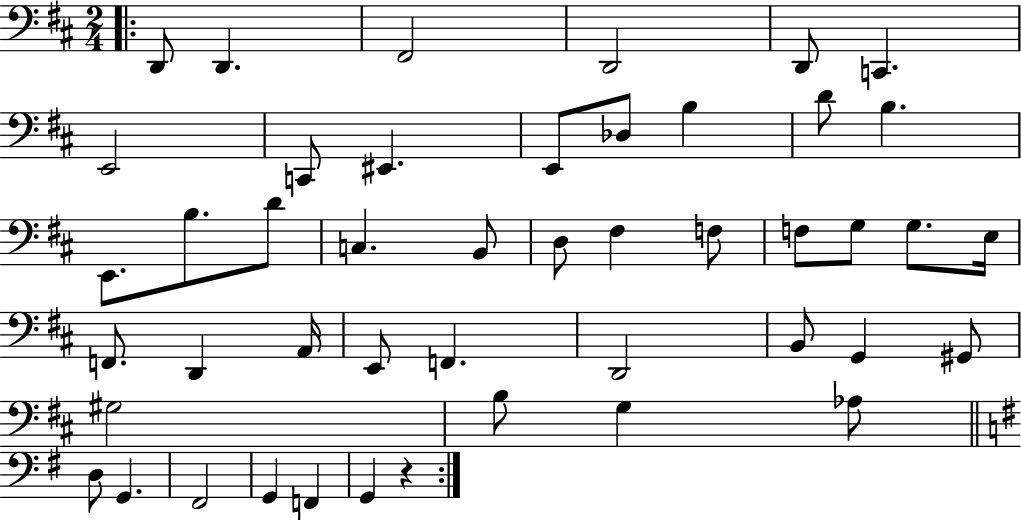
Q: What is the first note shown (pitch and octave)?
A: D2